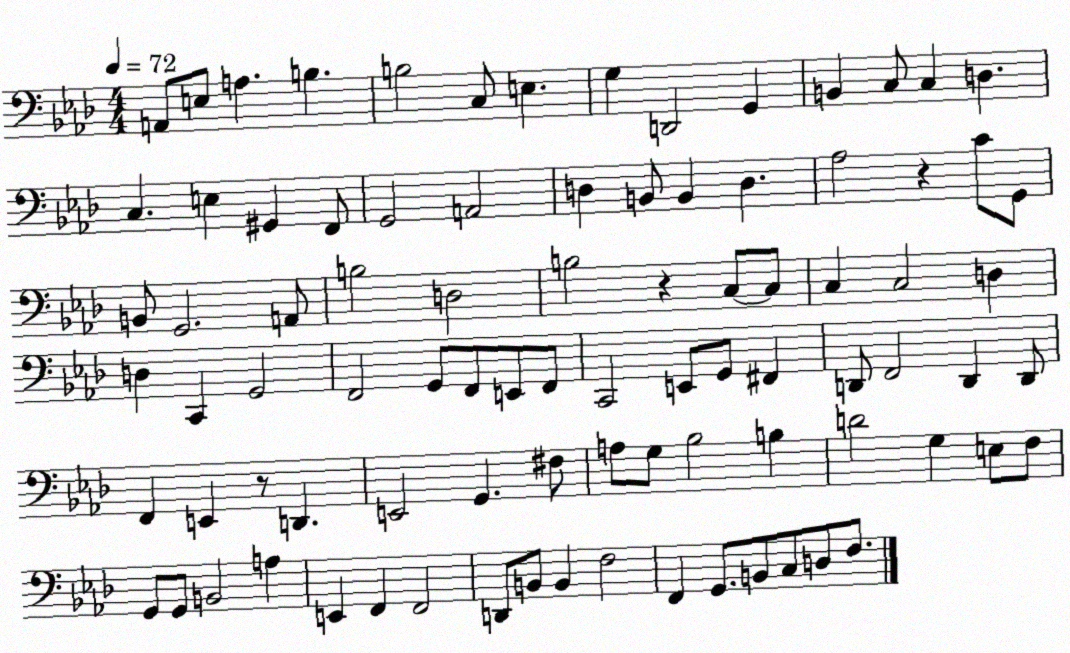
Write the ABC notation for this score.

X:1
T:
M:4/4
L:1/8
Q:1/4=72
K:Ab clef=bass
=A,, =E, =A,3 =B,3 | =B,4 C, =E,3 | G,2 =D,,4 G,,2 | =B,,2 C, C,2 =D,3 |
C,3 =E,2 ^G,,2 F,, | G,,4 =A,,4 | =D,2 =B,, =B,,2 =D,3 | A,4 z2 C G,, |
=B,, G,,6 =A,, | =B,4 =D,4 | =B,4 z2 C,- C, | C,2 C,4 =D,2 |
=D,2 C,,2 G,,4 | F,,4 G,, F,, =E,, F,, | C,,4 =E,, G,, ^F,,2 | =D,, F,,4 =D,,2 =D,, |
F,,2 =E,,2 z =D,,3 | =E,,4 G,,3 ^F, | =A, G, B,4 =B,2 | =D4 G,2 =E, F, |
G,, G,, =B,,4 =A,2 | =E,,2 F,,2 F,,4 | =D,, =B,, =B,,2 F,4 | F,,2 G,,3/2 =B,, C, =D, F,3/2 |]